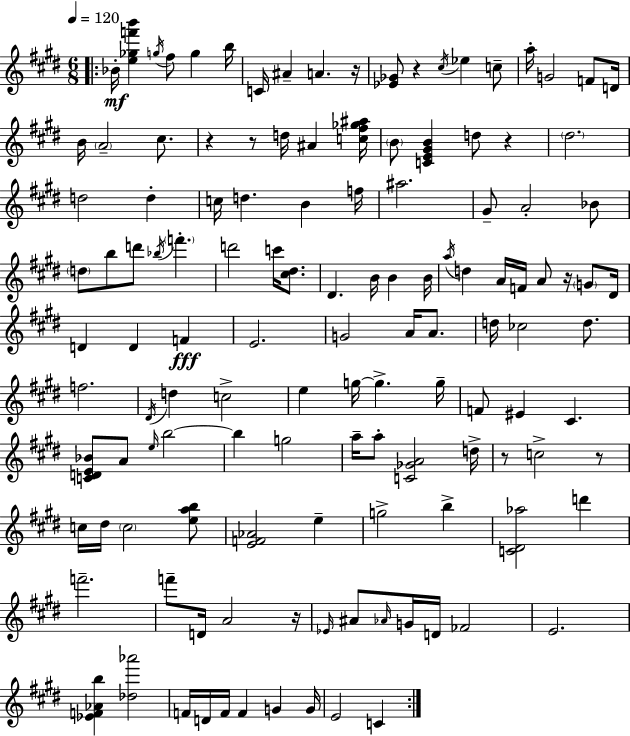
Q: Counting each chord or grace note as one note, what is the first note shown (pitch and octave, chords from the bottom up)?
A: Bb4